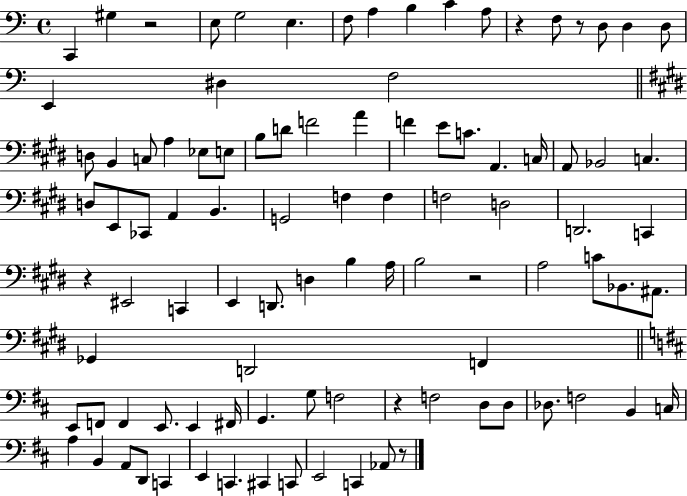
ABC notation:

X:1
T:
M:C
L:1/8
K:C clef=bass
C,,2 ^G,2 z4 | E, G,4 E,3 | F, A,2 B,2 C2 A, | z2 F, z D, D,2 D, |
E,,2 ^D,2 F,4 ||
K:E clef=bass
=D, B,,2 =C, A,2 _E, =E, | B, =D =F4 A2 | =F2 E =C3/2 A,,3 =C,/2 | A,, _B,,4 =C,3 |
=D, E,, _C,, A,,2 B,,3 | =G,,4 =F,2 =F,2 | =F,4 =D,4 | =D,,6 =C,,2 |
z2 ^E,,4 =C,,2 | E,,2 =D,,3/2 =D,2 B,2 A,/2 | B,4 z4 | A,4 =C _B,,3/2 ^A,,3/2 |
_G,,2 =D,,4 =F,,2 ||
K:D clef=bass
E,, =F,, =F,,2 E,,3/2 E,,2 ^F,,/2 | G,,3 G, =F,4 | z2 =F,4 D, D, | _D,3/2 =F,4 B,,2 =C,/2 |
A,2 B,,2 A,, D,, =C,,2 | E,,2 =C,,3 ^C,,2 =C,, | E,,4 =C,,2 _A,, z |]